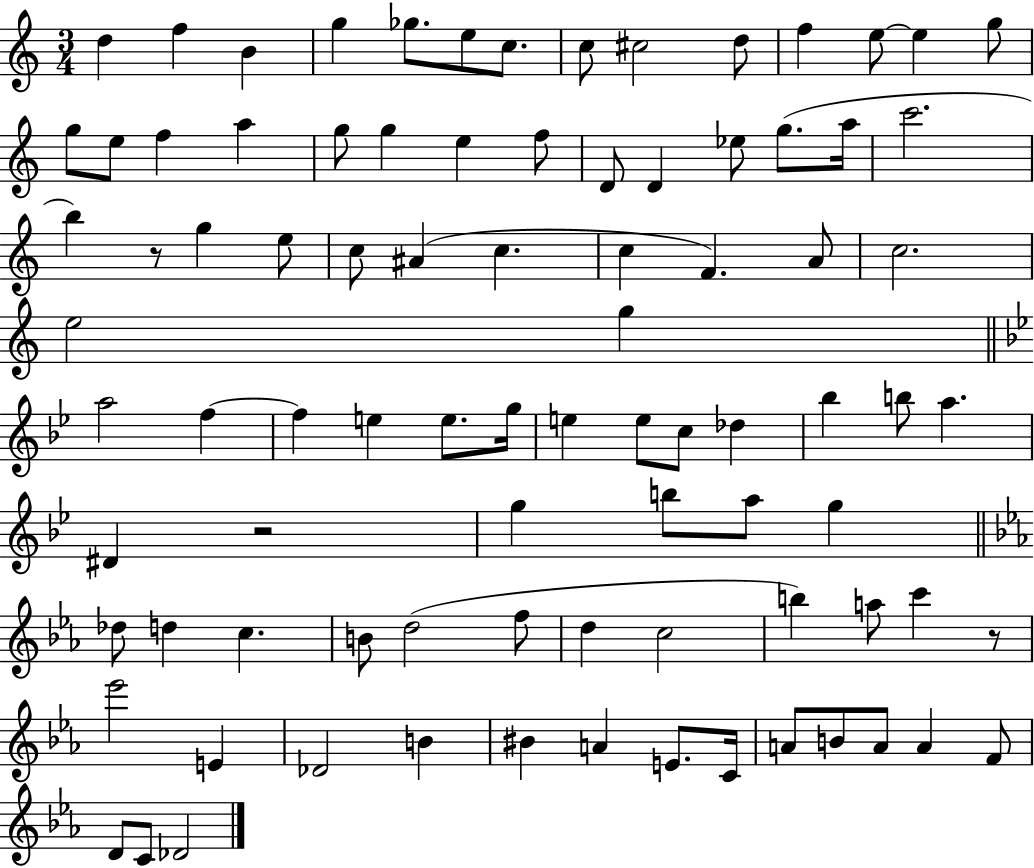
D5/q F5/q B4/q G5/q Gb5/e. E5/e C5/e. C5/e C#5/h D5/e F5/q E5/e E5/q G5/e G5/e E5/e F5/q A5/q G5/e G5/q E5/q F5/e D4/e D4/q Eb5/e G5/e. A5/s C6/h. B5/q R/e G5/q E5/e C5/e A#4/q C5/q. C5/q F4/q. A4/e C5/h. E5/h G5/q A5/h F5/q F5/q E5/q E5/e. G5/s E5/q E5/e C5/e Db5/q Bb5/q B5/e A5/q. D#4/q R/h G5/q B5/e A5/e G5/q Db5/e D5/q C5/q. B4/e D5/h F5/e D5/q C5/h B5/q A5/e C6/q R/e Eb6/h E4/q Db4/h B4/q B#4/q A4/q E4/e. C4/s A4/e B4/e A4/e A4/q F4/e D4/e C4/e Db4/h